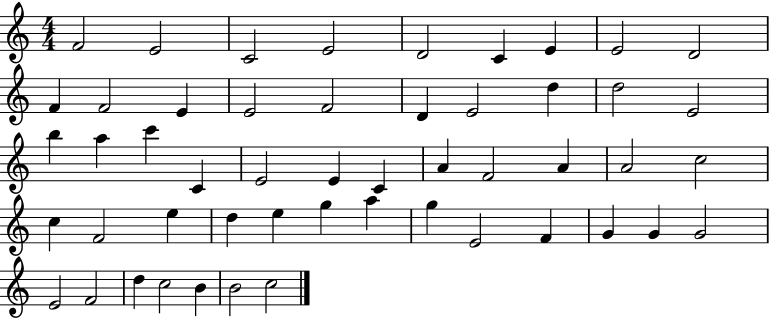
X:1
T:
M:4/4
L:1/8
K:C
F4 E4 | C4 E4 | D4 C2 E2 | E4 D4 |
F2 F4 E2 | E4 F4 | D2 E4 d2 | d4 E4 |
b2 a2 c'2 C2 | E4 E2 C2 | A2 F4 A2 | A4 c4 |
c2 F4 e2 | d2 e2 g2 a2 | g2 E4 F2 | G2 G2 G4 |
E4 F4 | d2 c4 B2 | B4 c4 |]